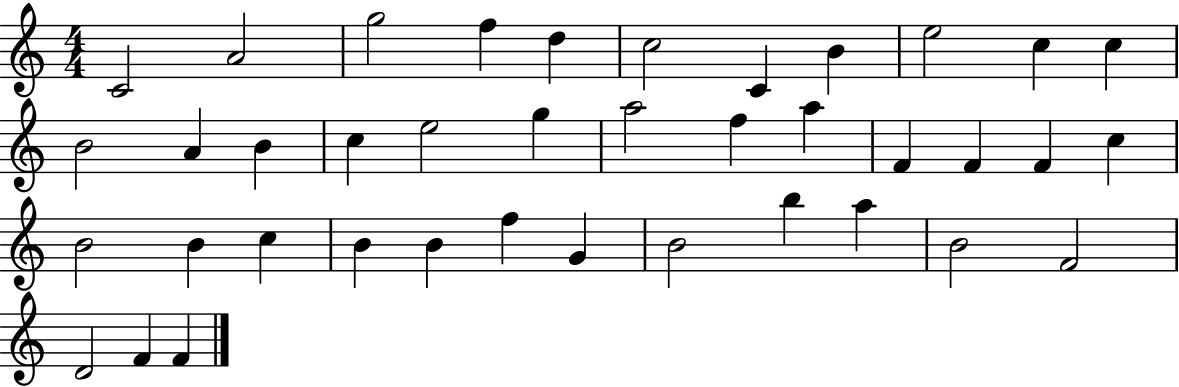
C4/h A4/h G5/h F5/q D5/q C5/h C4/q B4/q E5/h C5/q C5/q B4/h A4/q B4/q C5/q E5/h G5/q A5/h F5/q A5/q F4/q F4/q F4/q C5/q B4/h B4/q C5/q B4/q B4/q F5/q G4/q B4/h B5/q A5/q B4/h F4/h D4/h F4/q F4/q